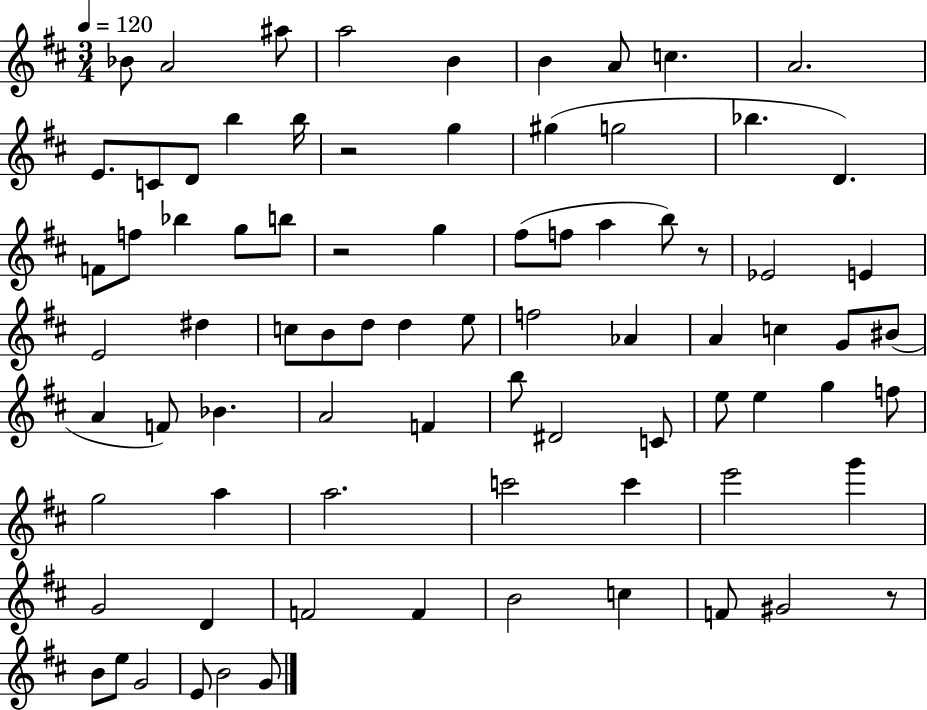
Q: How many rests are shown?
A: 4